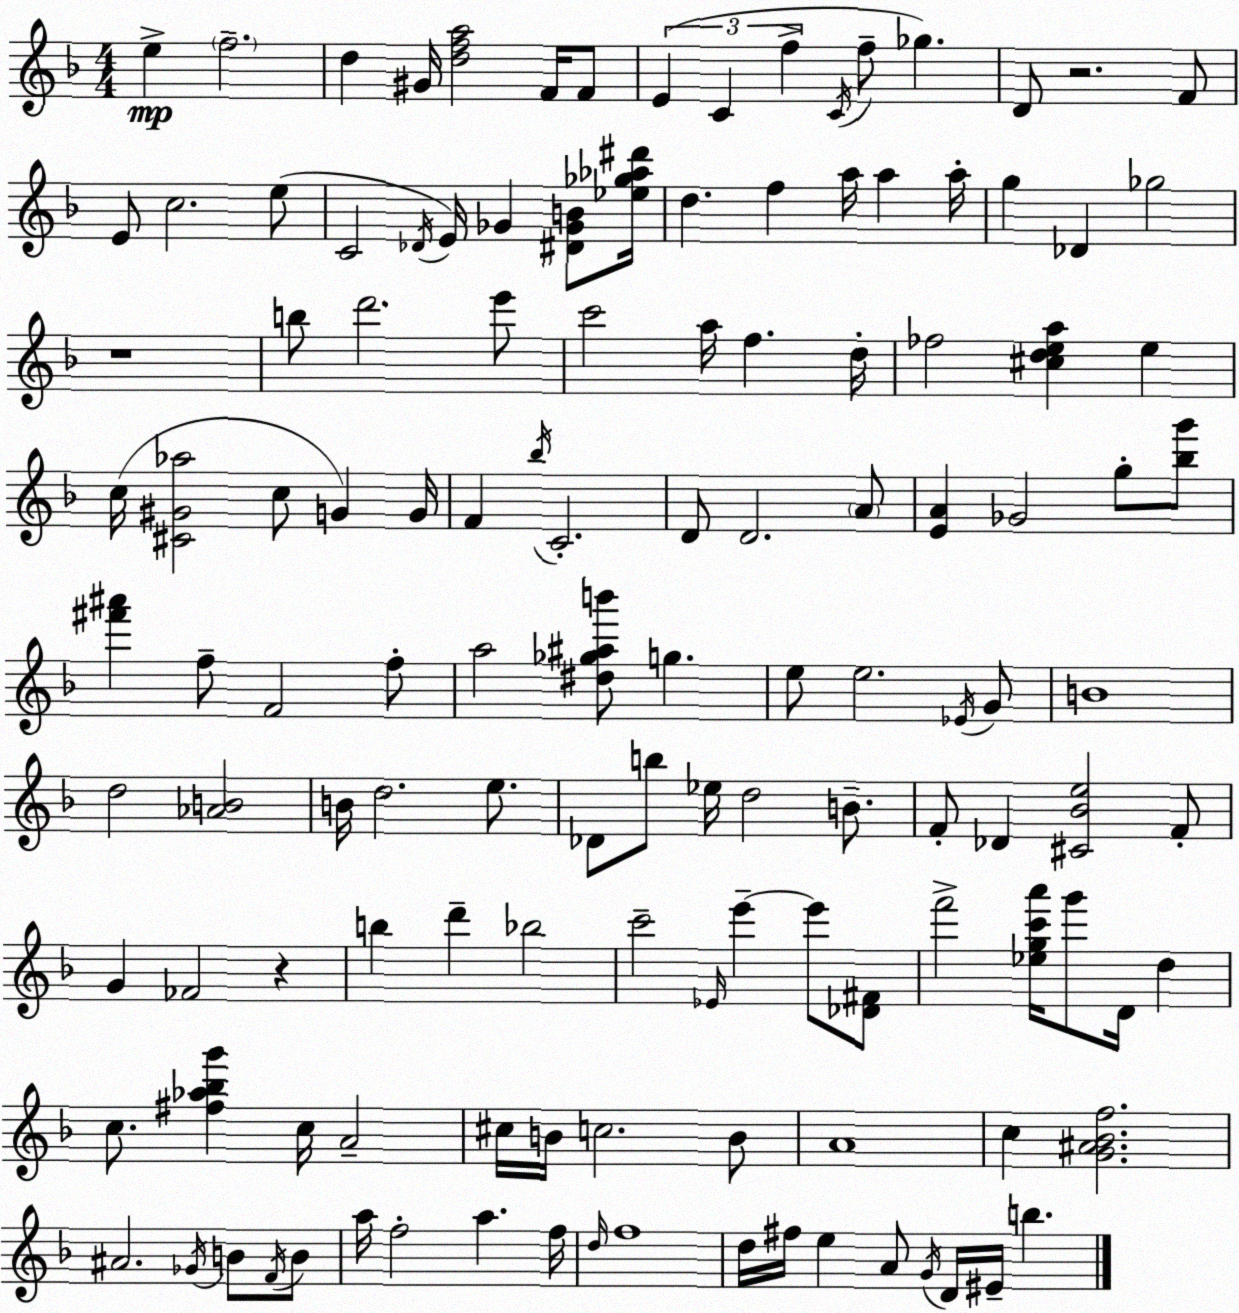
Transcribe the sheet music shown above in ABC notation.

X:1
T:
M:4/4
L:1/8
K:Dm
!mp!!accent!e2 !tenuto!f6 | d2 ^G/2 [dfa]4 F/2 F | (3(E2 C2 !accent!f2 {/C/2} !tenuto!f _g3) | D z6 F |
E c6 (e | C4 {/_D/2} E/2) _G2 [^D_G=B] [_e_g_a^d']/2 | d3 f2 a/2 a2 .a/2 | g2 _D2 _g4 |
z8 | =b d'6 e' | c'4 a/2 f3 .d/2 | _f4 [^cdea]2 e2 |
(c/2 [^C^G_a]4 =c =G2) =G/2 | F2 {/b/2} .C6 | D D6 A | [EA]2 _G4 .=g [b=g'] |
[^f'^a']2 !tenuto!=f =F4 .=f | a4 [^d_g^a=b'] =g3 | e e6 {/_E/2} G | =B8 |
d4 [_A=B]4 | =B/2 d6 e3/2 | _D =b _e/2 =d4 !tenuto!=B3/2 | .F _D2 [^CBe]4 .F |
G2 _F4 z2 | =b2 !tenuto!d'2 _b4 | !tenuto!c'4 {_E/2} !tenuto!=e'2- =e' [_D^F] | !accent!f'4 [_egc'a']/2 g' D/2 d2 |
c3/2 [^f_abg']2 c/2 !tenuto!=A4 | ^c/2 =B/2 =c6 =B | A8 | c2 [G^ABf]6 |
^A6 {/_G/2} =B {/F/2} =B | a/2 .f4 a3 f/2 | {d/2} f8 | d/2 ^f/2 e2 A {/G/2} D/2 !tenuto!^E/2 =b3 |]